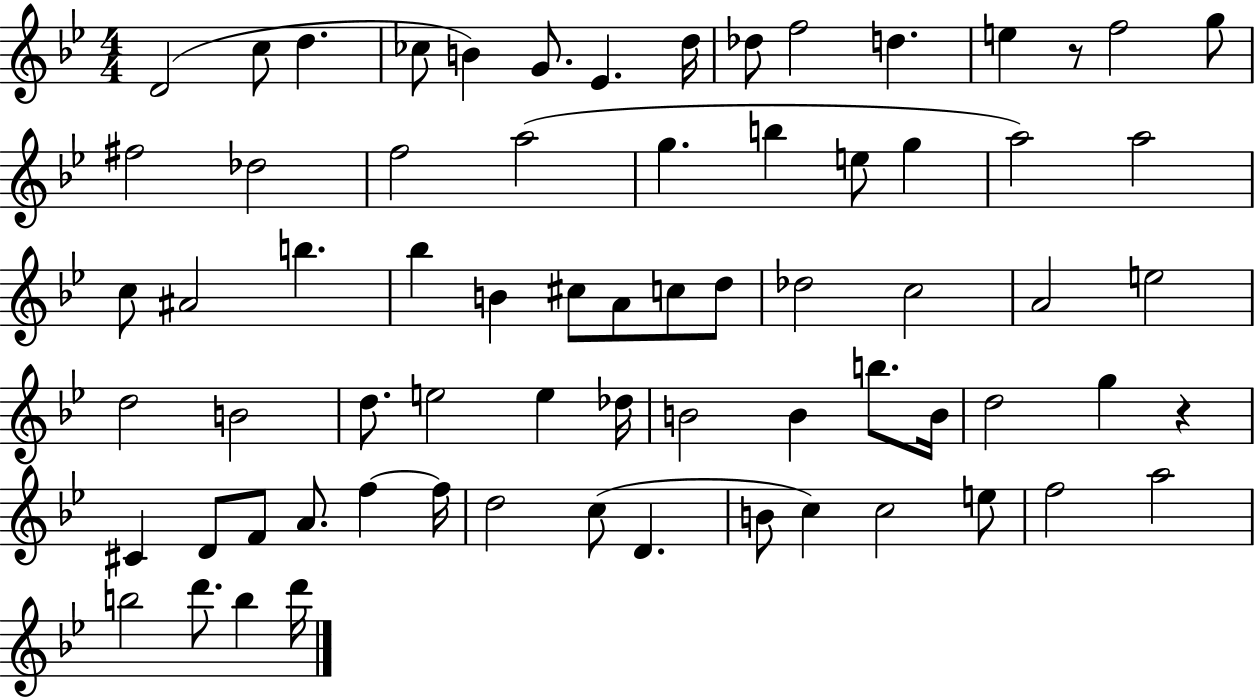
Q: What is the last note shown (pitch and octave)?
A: D6